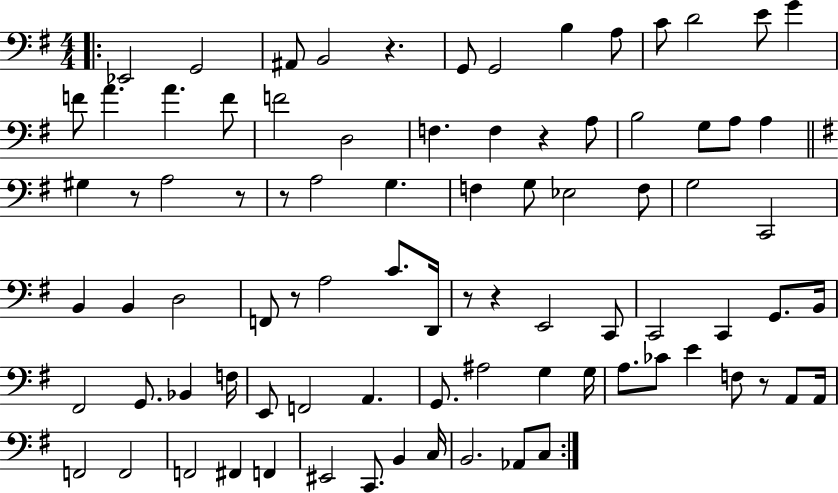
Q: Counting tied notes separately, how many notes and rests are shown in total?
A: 86